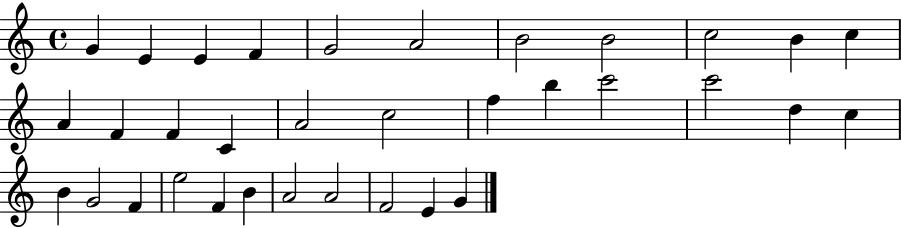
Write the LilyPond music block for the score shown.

{
  \clef treble
  \time 4/4
  \defaultTimeSignature
  \key c \major
  g'4 e'4 e'4 f'4 | g'2 a'2 | b'2 b'2 | c''2 b'4 c''4 | \break a'4 f'4 f'4 c'4 | a'2 c''2 | f''4 b''4 c'''2 | c'''2 d''4 c''4 | \break b'4 g'2 f'4 | e''2 f'4 b'4 | a'2 a'2 | f'2 e'4 g'4 | \break \bar "|."
}